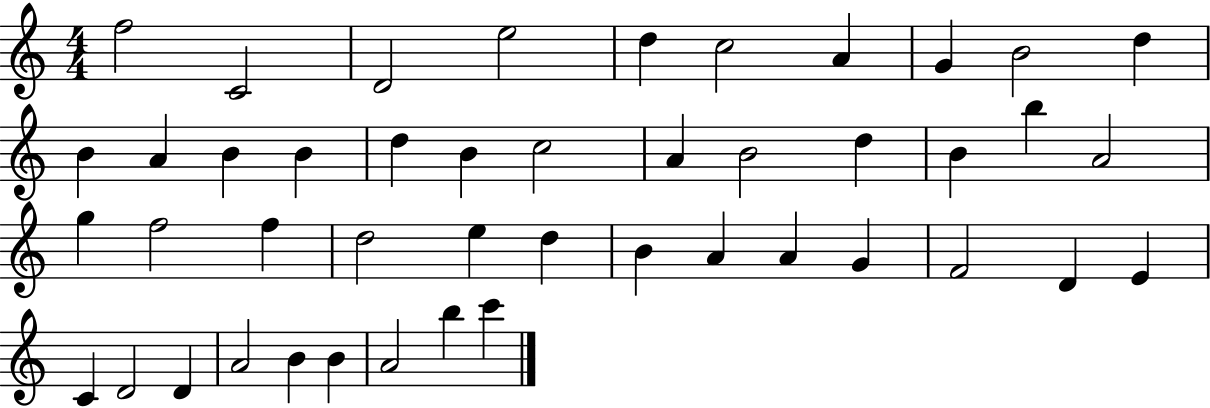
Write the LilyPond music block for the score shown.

{
  \clef treble
  \numericTimeSignature
  \time 4/4
  \key c \major
  f''2 c'2 | d'2 e''2 | d''4 c''2 a'4 | g'4 b'2 d''4 | \break b'4 a'4 b'4 b'4 | d''4 b'4 c''2 | a'4 b'2 d''4 | b'4 b''4 a'2 | \break g''4 f''2 f''4 | d''2 e''4 d''4 | b'4 a'4 a'4 g'4 | f'2 d'4 e'4 | \break c'4 d'2 d'4 | a'2 b'4 b'4 | a'2 b''4 c'''4 | \bar "|."
}